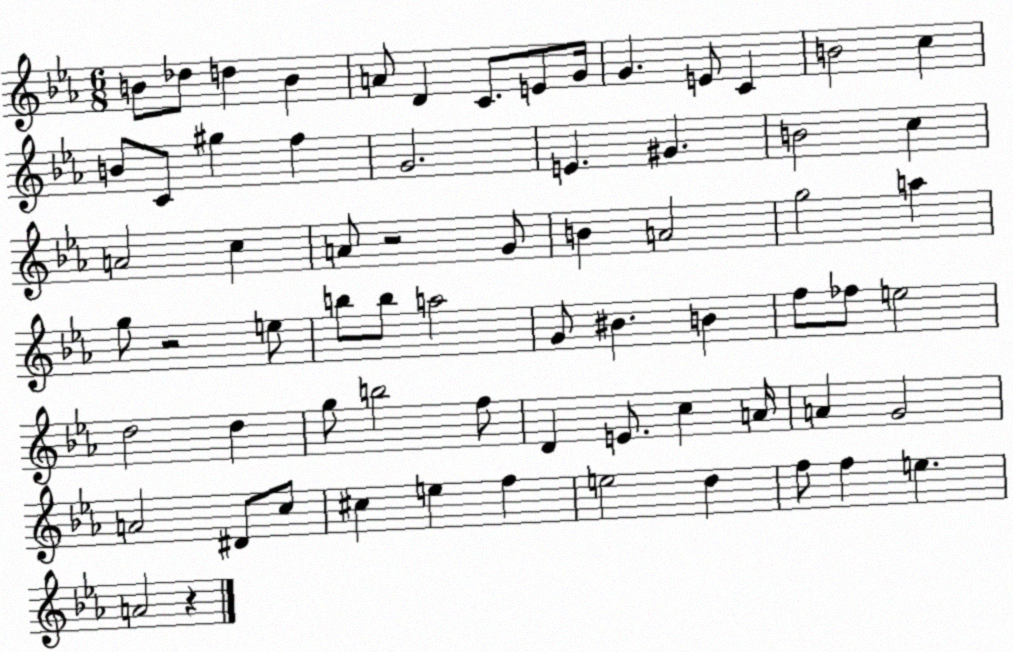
X:1
T:
M:6/8
L:1/8
K:Eb
=B _d =d2 =B2 | =A D2 C3/2 =E G/2 | G3 =E C2 | =B4 c2 |
=B C ^g2 f2 | G6 | =E3 ^G3 | =B4 c2 |
=A4 c2 | =A z4 G | =B2 =A4 | g4 =a2 |
g z4 =e | =b =b =a4 | G ^B3 =B2 | f _f =e4 |
d4 d2 | g =b4 f | D2 =E3/2 c2 =A/2 | =A2 G4 |
=A4 ^D c | ^c2 =e2 f2 | =e4 d2 | f f2 =e3 |
=A4 z2 |]